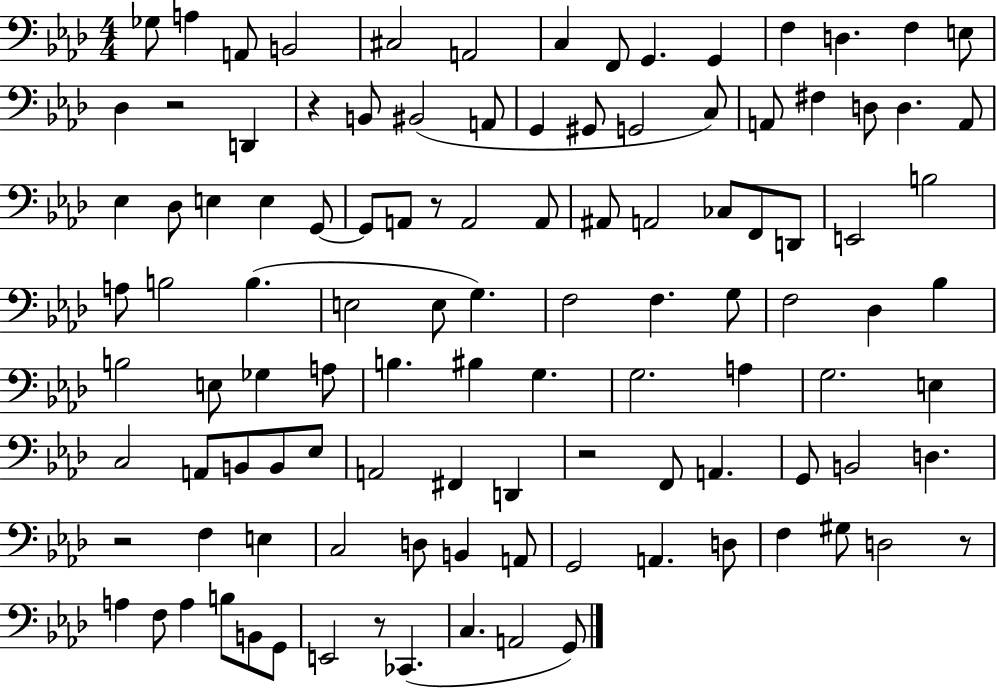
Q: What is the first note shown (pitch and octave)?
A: Gb3